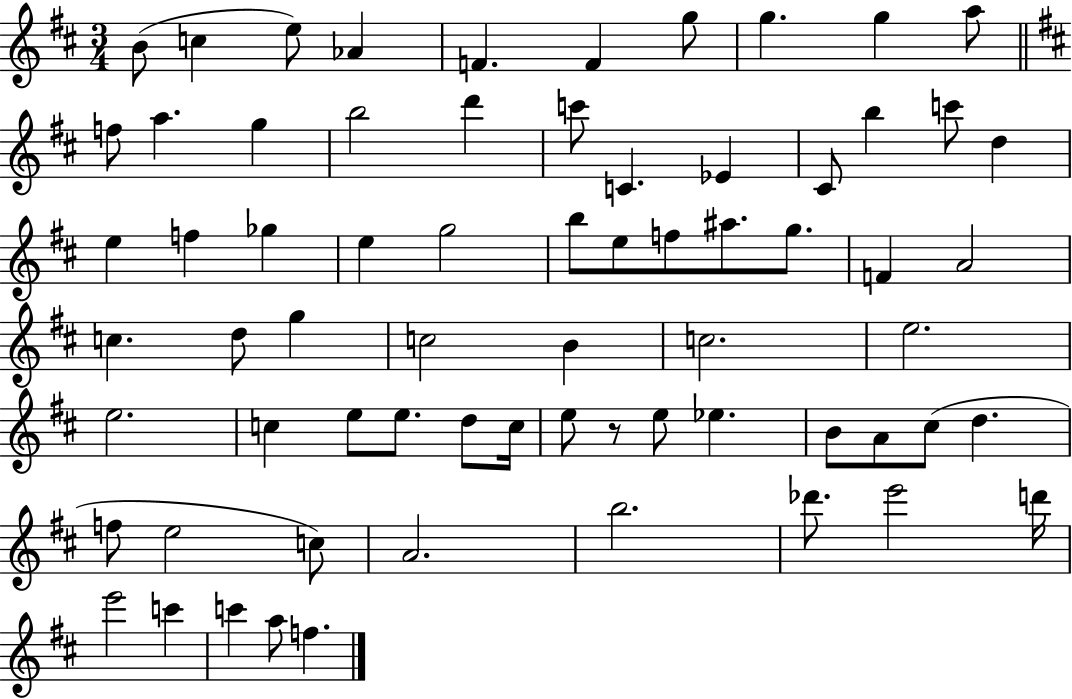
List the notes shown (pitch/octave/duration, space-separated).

B4/e C5/q E5/e Ab4/q F4/q. F4/q G5/e G5/q. G5/q A5/e F5/e A5/q. G5/q B5/h D6/q C6/e C4/q. Eb4/q C#4/e B5/q C6/e D5/q E5/q F5/q Gb5/q E5/q G5/h B5/e E5/e F5/e A#5/e. G5/e. F4/q A4/h C5/q. D5/e G5/q C5/h B4/q C5/h. E5/h. E5/h. C5/q E5/e E5/e. D5/e C5/s E5/e R/e E5/e Eb5/q. B4/e A4/e C#5/e D5/q. F5/e E5/h C5/e A4/h. B5/h. Db6/e. E6/h D6/s E6/h C6/q C6/q A5/e F5/q.